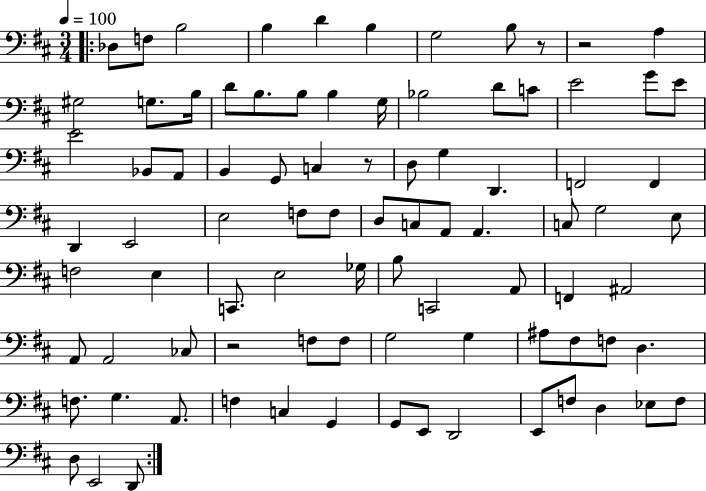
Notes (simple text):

Db3/e F3/e B3/h B3/q D4/q B3/q G3/h B3/e R/e R/h A3/q G#3/h G3/e. B3/s D4/e B3/e. B3/e B3/q G3/s Bb3/h D4/e C4/e E4/h G4/e E4/e E4/h Bb2/e A2/e B2/q G2/e C3/q R/e D3/e G3/q D2/q. F2/h F2/q D2/q E2/h E3/h F3/e F3/e D3/e C3/e A2/e A2/q. C3/e G3/h E3/e F3/h E3/q C2/e. E3/h Gb3/s B3/e C2/h A2/e F2/q A#2/h A2/e A2/h Cb3/e R/h F3/e F3/e G3/h G3/q A#3/e F#3/e F3/e D3/q. F3/e. G3/q. A2/e. F3/q C3/q G2/q G2/e E2/e D2/h E2/e F3/e D3/q Eb3/e F3/e D3/e E2/h D2/e